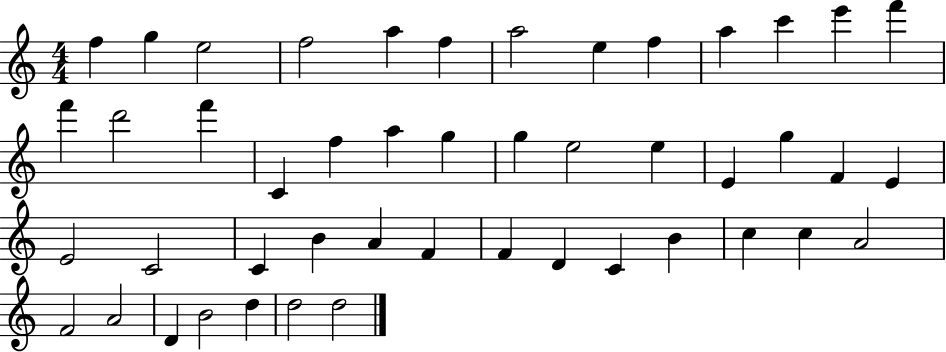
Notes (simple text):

F5/q G5/q E5/h F5/h A5/q F5/q A5/h E5/q F5/q A5/q C6/q E6/q F6/q F6/q D6/h F6/q C4/q F5/q A5/q G5/q G5/q E5/h E5/q E4/q G5/q F4/q E4/q E4/h C4/h C4/q B4/q A4/q F4/q F4/q D4/q C4/q B4/q C5/q C5/q A4/h F4/h A4/h D4/q B4/h D5/q D5/h D5/h